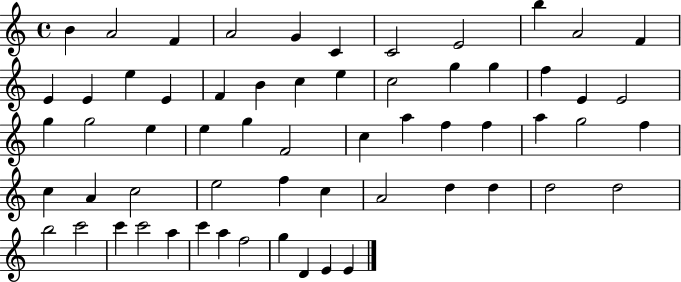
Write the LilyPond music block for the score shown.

{
  \clef treble
  \time 4/4
  \defaultTimeSignature
  \key c \major
  b'4 a'2 f'4 | a'2 g'4 c'4 | c'2 e'2 | b''4 a'2 f'4 | \break e'4 e'4 e''4 e'4 | f'4 b'4 c''4 e''4 | c''2 g''4 g''4 | f''4 e'4 e'2 | \break g''4 g''2 e''4 | e''4 g''4 f'2 | c''4 a''4 f''4 f''4 | a''4 g''2 f''4 | \break c''4 a'4 c''2 | e''2 f''4 c''4 | a'2 d''4 d''4 | d''2 d''2 | \break b''2 c'''2 | c'''4 c'''2 a''4 | c'''4 a''4 f''2 | g''4 d'4 e'4 e'4 | \break \bar "|."
}